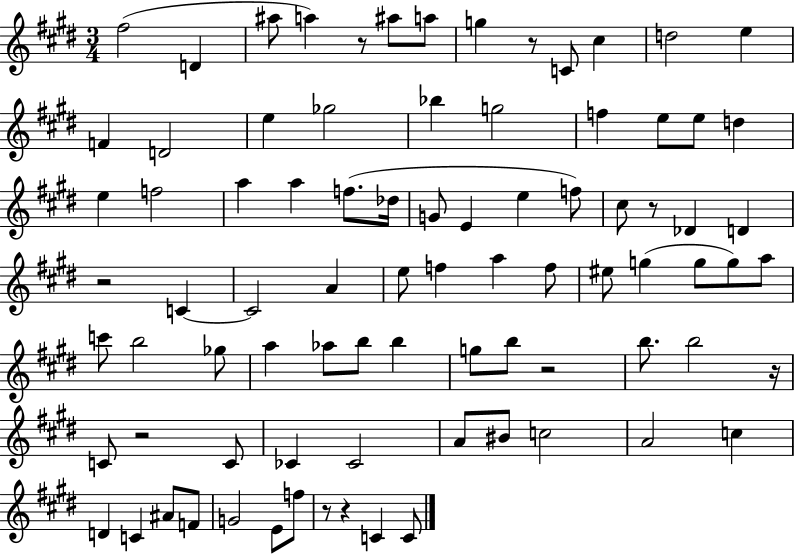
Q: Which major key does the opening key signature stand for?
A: E major